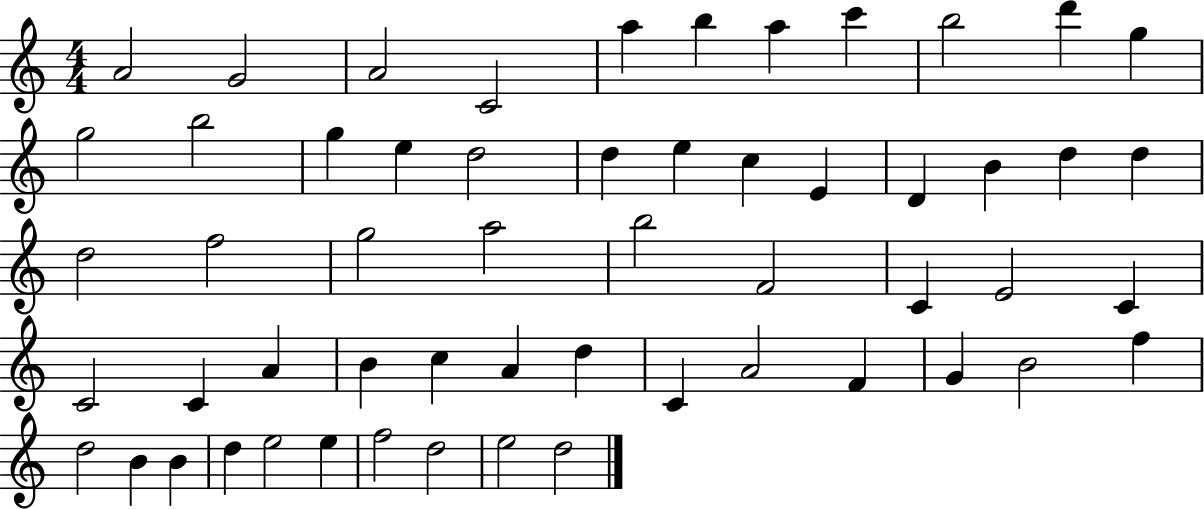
{
  \clef treble
  \numericTimeSignature
  \time 4/4
  \key c \major
  a'2 g'2 | a'2 c'2 | a''4 b''4 a''4 c'''4 | b''2 d'''4 g''4 | \break g''2 b''2 | g''4 e''4 d''2 | d''4 e''4 c''4 e'4 | d'4 b'4 d''4 d''4 | \break d''2 f''2 | g''2 a''2 | b''2 f'2 | c'4 e'2 c'4 | \break c'2 c'4 a'4 | b'4 c''4 a'4 d''4 | c'4 a'2 f'4 | g'4 b'2 f''4 | \break d''2 b'4 b'4 | d''4 e''2 e''4 | f''2 d''2 | e''2 d''2 | \break \bar "|."
}